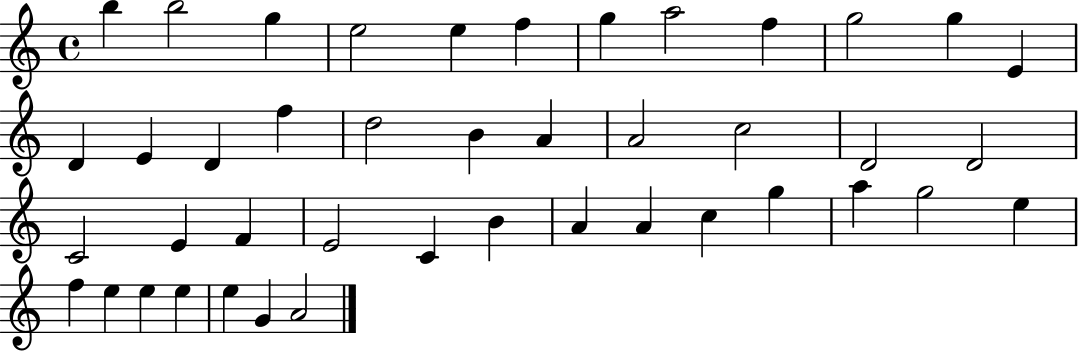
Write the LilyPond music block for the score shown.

{
  \clef treble
  \time 4/4
  \defaultTimeSignature
  \key c \major
  b''4 b''2 g''4 | e''2 e''4 f''4 | g''4 a''2 f''4 | g''2 g''4 e'4 | \break d'4 e'4 d'4 f''4 | d''2 b'4 a'4 | a'2 c''2 | d'2 d'2 | \break c'2 e'4 f'4 | e'2 c'4 b'4 | a'4 a'4 c''4 g''4 | a''4 g''2 e''4 | \break f''4 e''4 e''4 e''4 | e''4 g'4 a'2 | \bar "|."
}